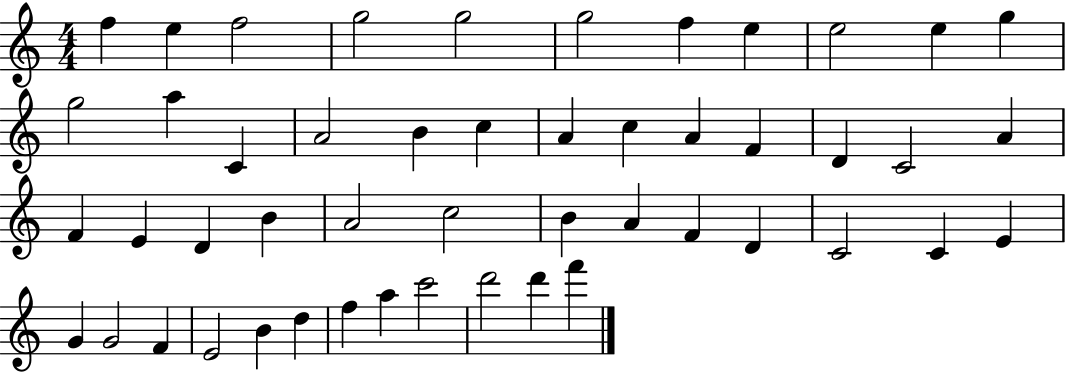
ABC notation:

X:1
T:
M:4/4
L:1/8
K:C
f2 e2 f4 | g4 g4 | g4 f2 e2 | e4 e2 g2 |
g4 a2 C2 | A4 B2 c2 | A2 c2 A2 F2 | D2 C4 A2 |
F2 E2 D2 B2 | A4 c4 | B2 A2 F2 D2 | C4 C2 E2 |
G2 G4 F2 | E4 B2 d2 | f2 a2 c'4 | d'4 d'2 f'2 |]